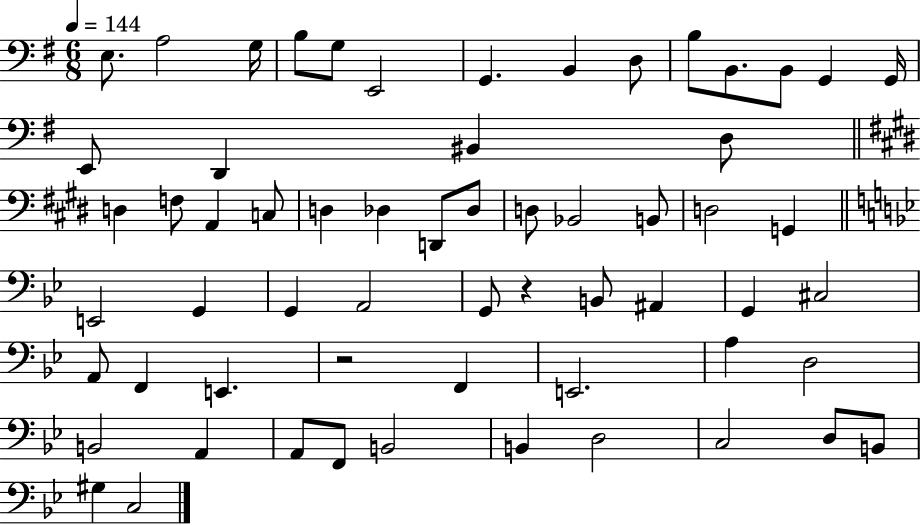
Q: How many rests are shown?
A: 2